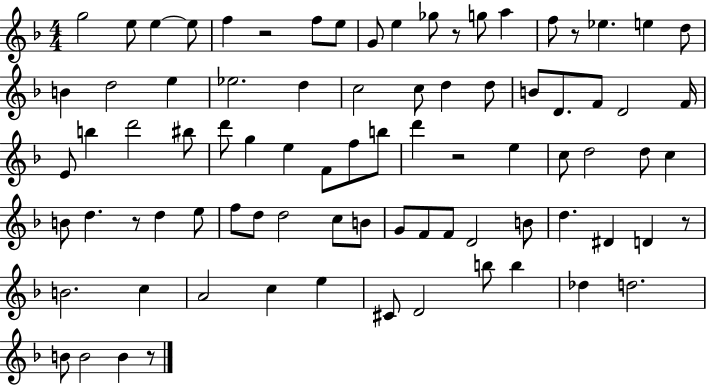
{
  \clef treble
  \numericTimeSignature
  \time 4/4
  \key f \major
  g''2 e''8 e''4~ e''8 | f''4 r2 f''8 e''8 | g'8 e''4 ges''8 r8 g''8 a''4 | f''8 r8 ees''4. e''4 d''8 | \break b'4 d''2 e''4 | ees''2. d''4 | c''2 c''8 d''4 d''8 | b'8 d'8. f'8 d'2 f'16 | \break e'8 b''4 d'''2 bis''8 | d'''8 g''4 e''4 f'8 f''8 b''8 | d'''4 r2 e''4 | c''8 d''2 d''8 c''4 | \break b'8 d''4. r8 d''4 e''8 | f''8 d''8 d''2 c''8 b'8 | g'8 f'8 f'8 d'2 b'8 | d''4. dis'4 d'4 r8 | \break b'2. c''4 | a'2 c''4 e''4 | cis'8 d'2 b''8 b''4 | des''4 d''2. | \break b'8 b'2 b'4 r8 | \bar "|."
}